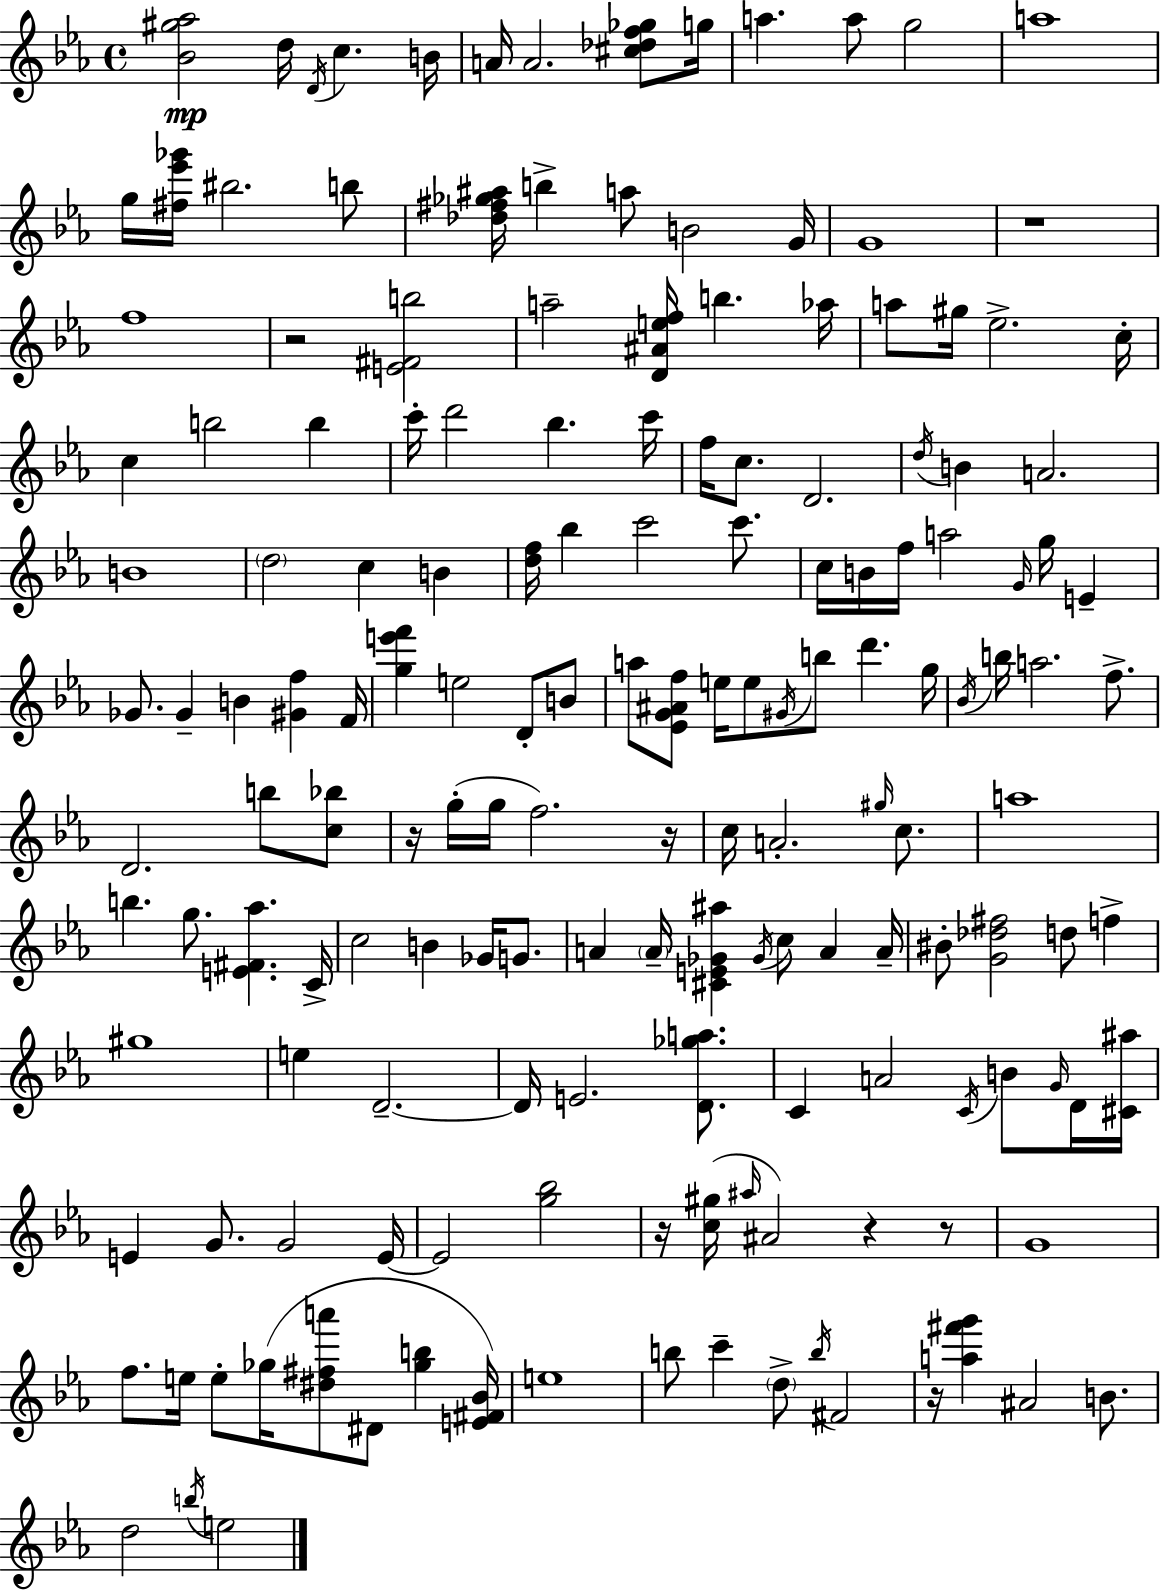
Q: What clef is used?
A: treble